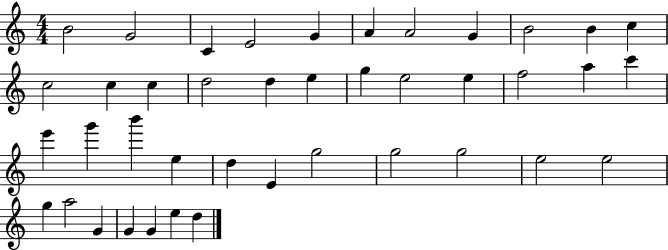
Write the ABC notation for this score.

X:1
T:
M:4/4
L:1/8
K:C
B4 G4 | C2 E4 G2 | A2 A4 G2 | B4 B2 c2 |
c4 c2 c2 | d4 d2 e2 | g2 e4 e2 | f4 a2 c'2 |
e'2 g'2 b'2 e2 | d2 E2 g4 | g4 g4 | e4 e4 |
g2 a4 G2 | G2 G2 e2 d2 |]